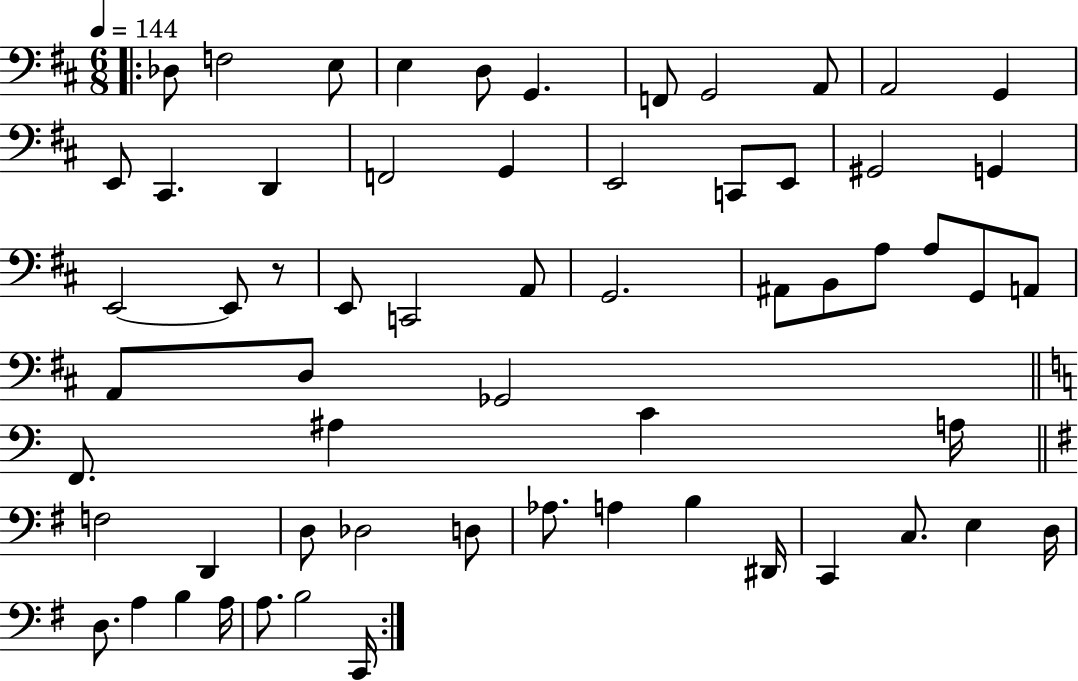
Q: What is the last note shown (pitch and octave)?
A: C2